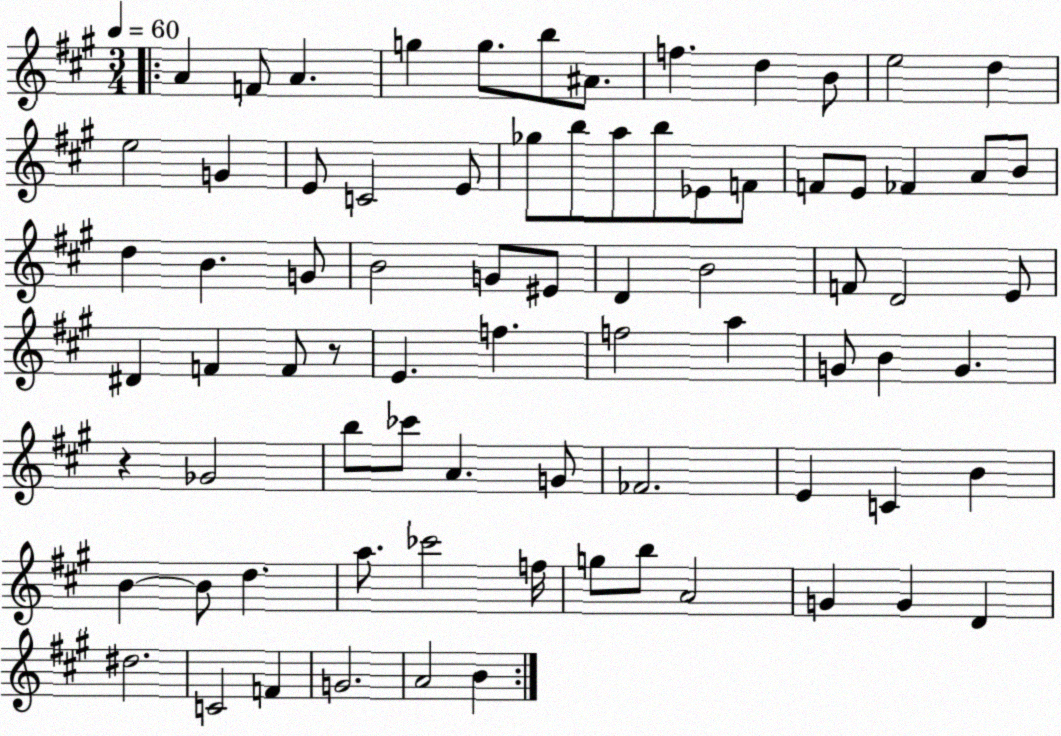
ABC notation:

X:1
T:
M:3/4
L:1/8
Q:1/4=60
K:A
|: A2 =F A3 | =g2 =g3/2 b ^A3/2 | =f3 d2 B | e4 d2 |
e4 =G2 | E =C4 E | _g b a b _E =F | =F E _F2 A B |
d2 B3 =G | B4 =G ^E | D2 B4 | =F D4 E |
^D2 =F2 =F z | E3 =f3 | =f4 a2 | =G B2 =G3 |
z2 _G4 | b _c' A3 =G | _F6 | E2 =C2 B2 |
B2- B d3 | a3/2 _c'4 =f/2 | =g b A4 | =G2 =G2 D2 |
^d6 | =C4 =F2 | =G6 | A4 B2 :|